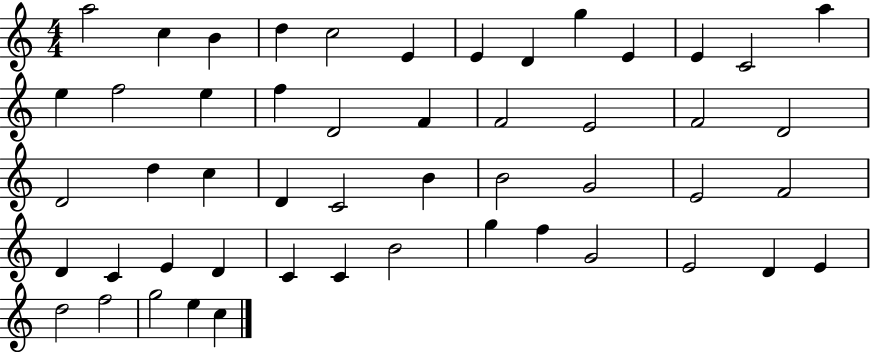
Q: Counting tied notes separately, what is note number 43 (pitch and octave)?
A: G4